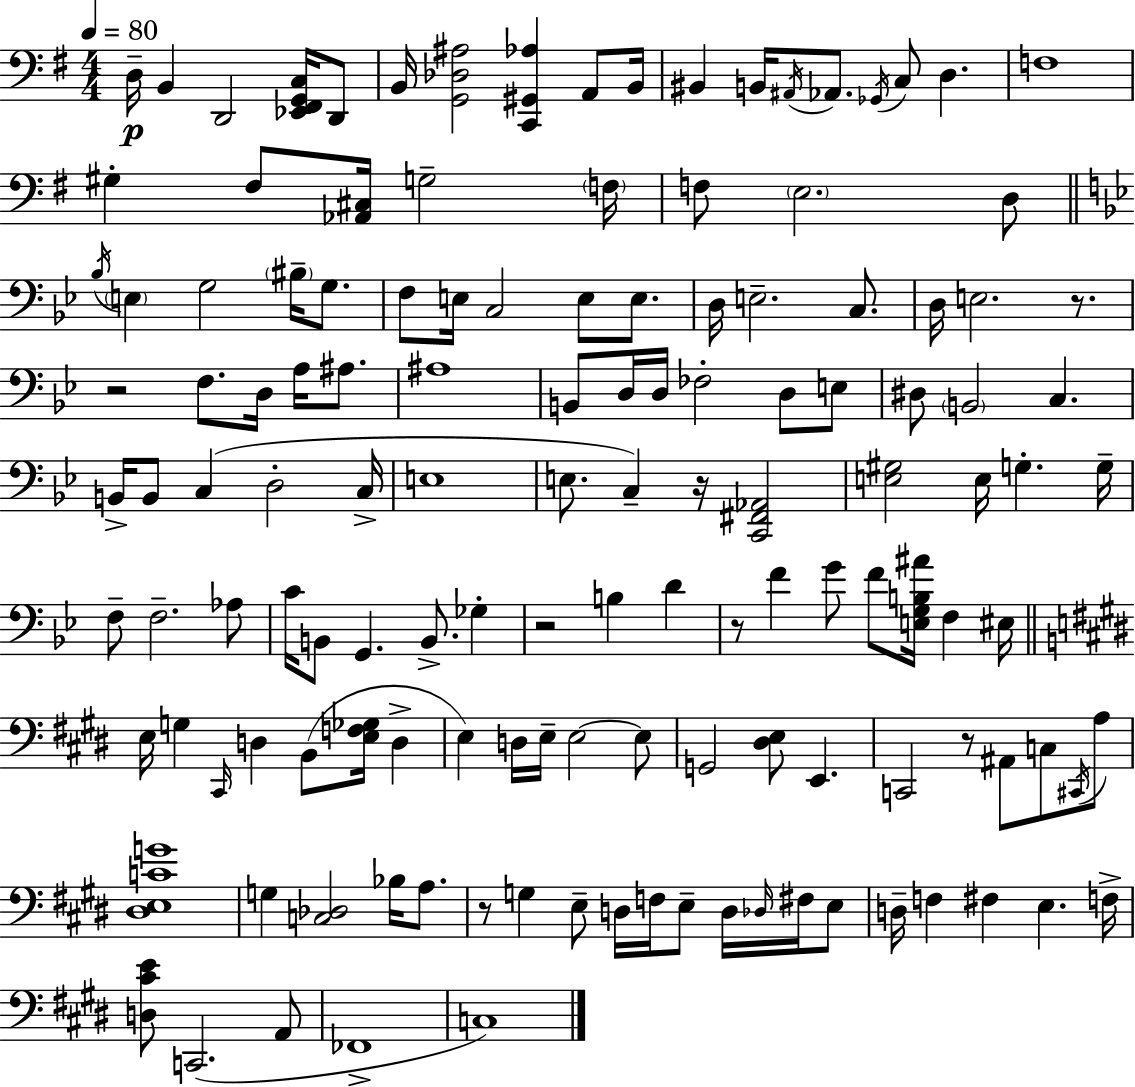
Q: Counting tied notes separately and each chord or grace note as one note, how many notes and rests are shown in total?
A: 135